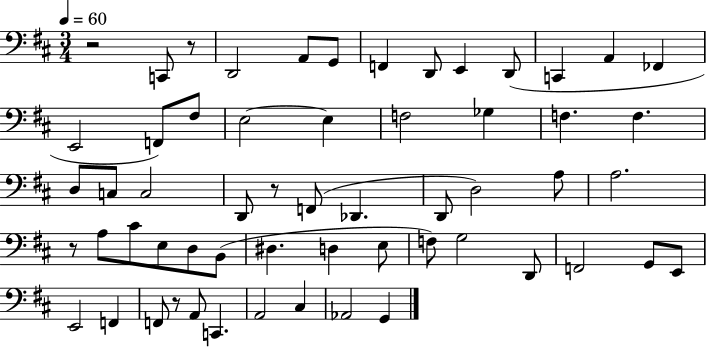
X:1
T:
M:3/4
L:1/8
Q:1/4=60
K:D clef=bass
z4 =C,, z | D,,4 A,, G,, | =F,,2 D,, E,,2 (D,, | =C,,2 A,,2 _F,,2 |
E,,4 =F,,) ^F, | E,4- E,2 | =F,4 _G,2 | =F,3 =F,3 |
D, =C, =C,4 | D,, z (=F,, _D,,3 | D,, D,4) A, | A,6 |
z A, C E, D, (B,, | ^D,3 =D,2 E, | =F,) G,4 D,, | =F,,4 G,, E,, |
E,,4 =F,,2 | =F,, z A,, =C,,3 | A,,4 C,2 | _A,,4 G,,2 |]